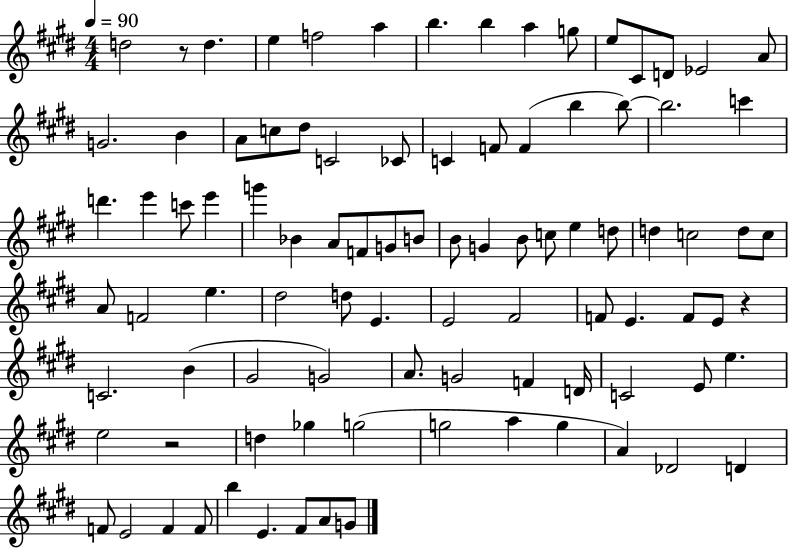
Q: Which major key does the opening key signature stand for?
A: E major